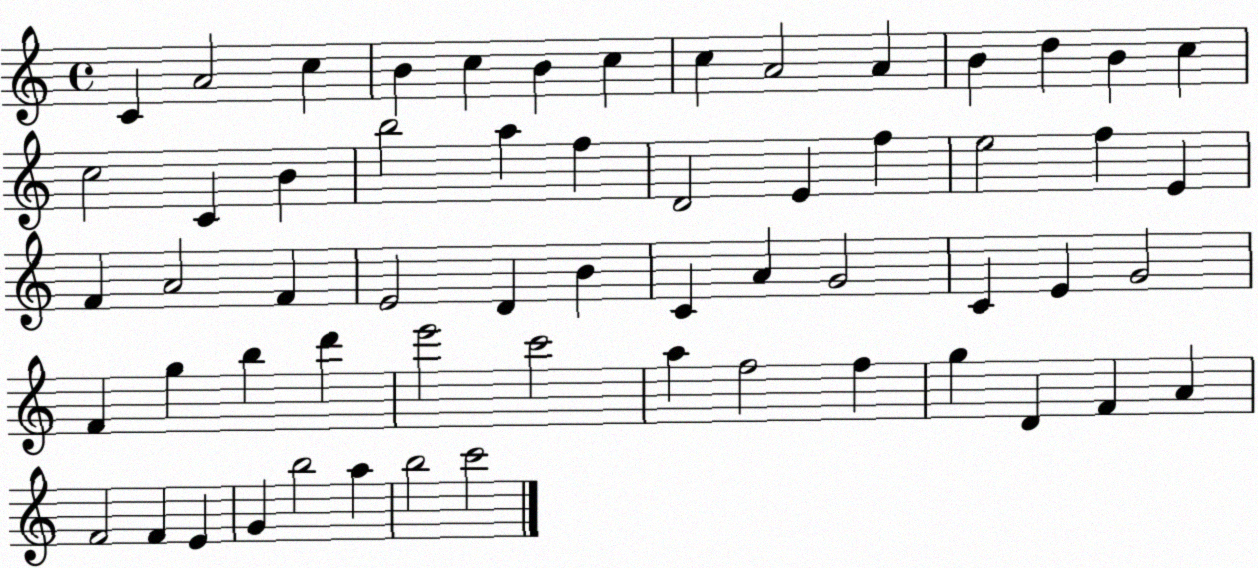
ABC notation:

X:1
T:
M:C
L:1/8
K:C
C2 A4 c2 | B2 c2 B2 c2 | c2 A4 A2 | B2 d2 B2 c2 |
c4 C2 B2 | b4 a2 f2 | D4 E2 f2 | e4 f2 E2 |
F2 A4 F2 | E4 D2 B2 | C2 A2 G4 | C2 E2 G4 |
F2 g2 b2 d'2 | e'4 c'4 | a2 f4 f2 | g2 D2 F2 A2 |
F4 F2 E2 | G2 b4 a2 | b4 c'4 |]